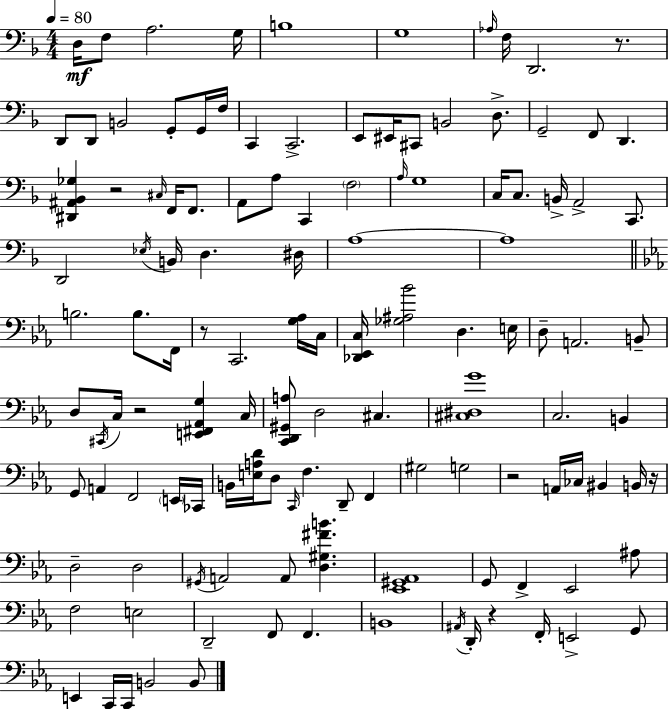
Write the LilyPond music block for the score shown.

{
  \clef bass
  \numericTimeSignature
  \time 4/4
  \key f \major
  \tempo 4 = 80
  d16\mf f8 a2. g16 | b1 | g1 | \grace { aes16 } f16 d,2. r8. | \break d,8 d,8 b,2 g,8-. g,16 f16 | c,4 c,2.-> | e,8 eis,16 cis,8 b,2 d8.-> | g,2-- f,8 d,4. | \break <dis, ais, bes, ges>4 r2 \grace { cis16 } f,16 f,8. | a,8 a8 c,4 \parenthesize f2 | \grace { a16 } g1 | c16 c8. b,16-> a,2-> c,8. | \break d,2 \acciaccatura { ees16 } b,16 d4. dis16 | a1~ | a1 | \bar "||" \break \key ees \major b2. b8. f,16 | r8 c,2. <g aes>16 c16 | <des, ees, c>16 <ges ais bes'>2 d4. e16 | d8-- a,2. b,8-- | \break d8 \acciaccatura { cis,16 } c16 r2 <e, fis, aes, g>4 c16 | <c, d, gis, a>8 d2 cis4. | <cis dis g'>1 | c2. b,4 | \break g,8 a,4 f,2 \parenthesize e,16 ces,16 | b,16 <e a d'>16 d8 \grace { c,16 } f4. d,8-- f,4 | gis2 g2 | r2 a,16 ces16 bis,4 b,16 r16 | \break d2-- d2 | \acciaccatura { gis,16 } a,2 a,8 <d gis fis' b'>4. | <ees, gis, aes,>1 | g,8 f,4-> ees,2 ais8 | \break f2 e2 | d,2-- f,8 f,4. | b,1 | \acciaccatura { ais,16 } d,16-. r4 f,16-. e,2-> g,8 | \break e,4 c,16 c,16 b,2 b,8 | \bar "|."
}